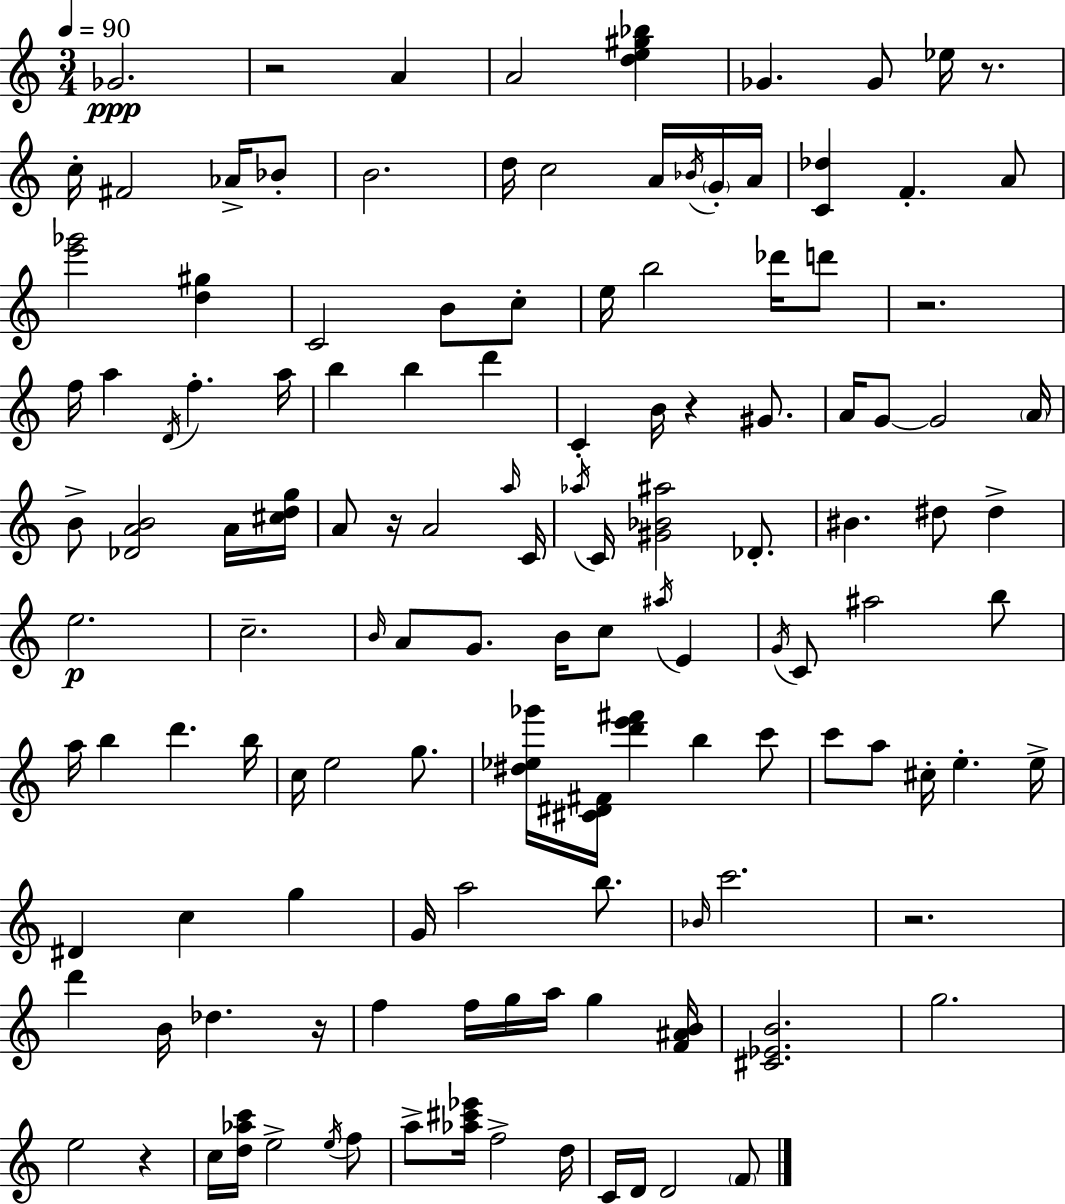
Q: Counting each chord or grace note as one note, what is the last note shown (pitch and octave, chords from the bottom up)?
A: F4